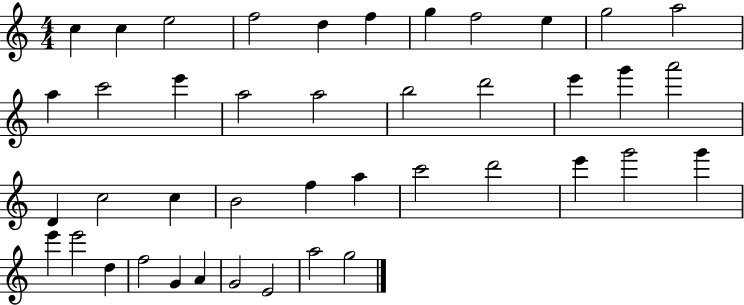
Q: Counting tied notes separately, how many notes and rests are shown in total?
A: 42